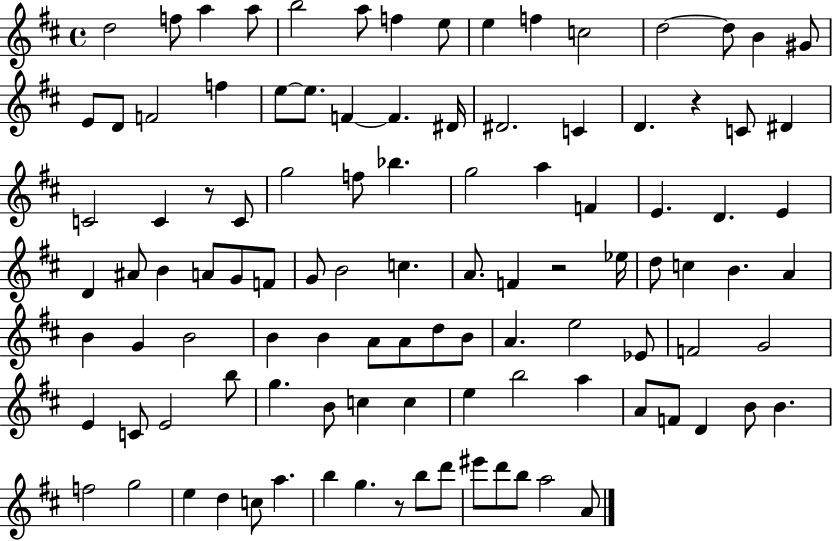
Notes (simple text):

D5/h F5/e A5/q A5/e B5/h A5/e F5/q E5/e E5/q F5/q C5/h D5/h D5/e B4/q G#4/e E4/e D4/e F4/h F5/q E5/e E5/e. F4/q F4/q. D#4/s D#4/h. C4/q D4/q. R/q C4/e D#4/q C4/h C4/q R/e C4/e G5/h F5/e Bb5/q. G5/h A5/q F4/q E4/q. D4/q. E4/q D4/q A#4/e B4/q A4/e G4/e F4/e G4/e B4/h C5/q. A4/e. F4/q R/h Eb5/s D5/e C5/q B4/q. A4/q B4/q G4/q B4/h B4/q B4/q A4/e A4/e D5/e B4/e A4/q. E5/h Eb4/e F4/h G4/h E4/q C4/e E4/h B5/e G5/q. B4/e C5/q C5/q E5/q B5/h A5/q A4/e F4/e D4/q B4/e B4/q. F5/h G5/h E5/q D5/q C5/e A5/q. B5/q G5/q. R/e B5/e D6/e E#6/e D6/e B5/e A5/h A4/e